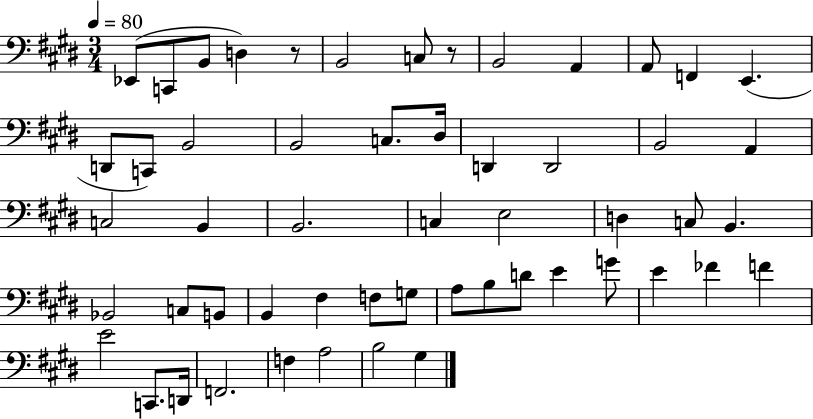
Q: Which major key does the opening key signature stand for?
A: E major